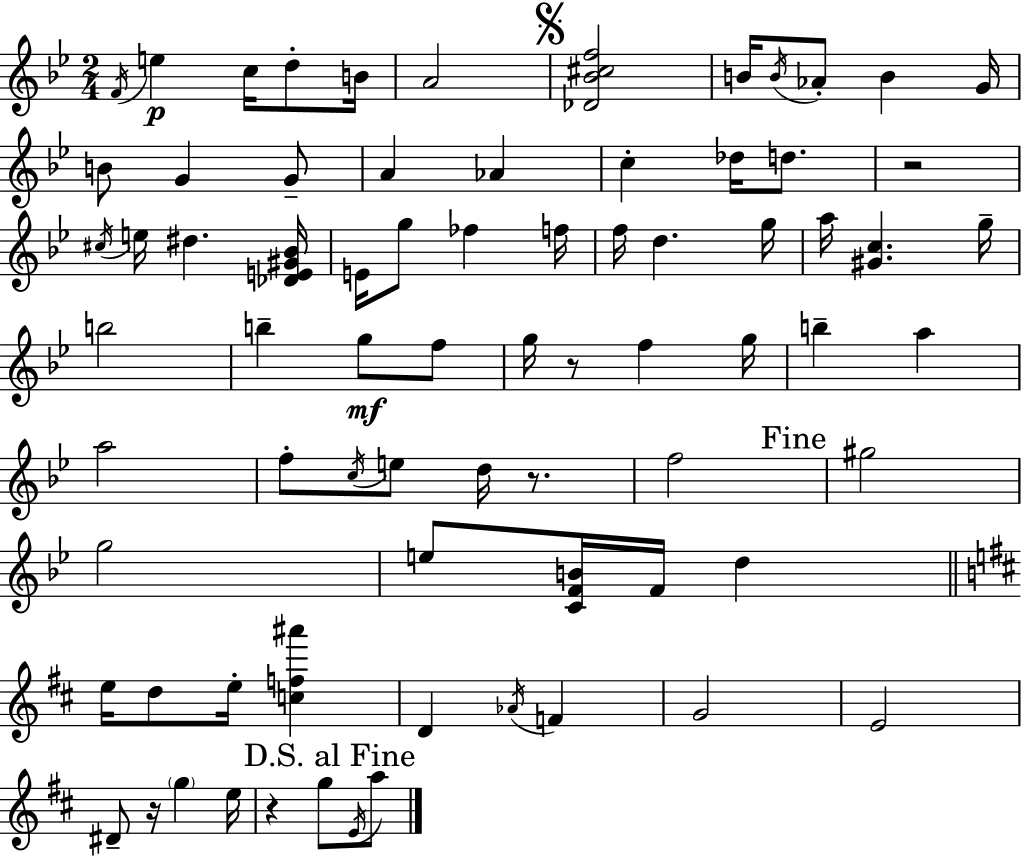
{F4/s} E5/q C5/s D5/e B4/s A4/h [Db4,Bb4,C#5,F5]/h B4/s {B4/s} Ab4/e B4/q G4/s B4/e G4/q G4/e A4/q Ab4/q C5/q Db5/s D5/e. R/h {C#5/s} E5/s D#5/q. [Db4,E4,G#4,Bb4]/s E4/s G5/e Fb5/q F5/s F5/s D5/q. G5/s A5/s [G#4,C5]/q. G5/s B5/h B5/q G5/e F5/e G5/s R/e F5/q G5/s B5/q A5/q A5/h F5/e {C5/s} E5/e D5/s R/e. F5/h G#5/h G5/h E5/e [C4,F4,B4]/s F4/s D5/q E5/s D5/e E5/s [C5,F5,A#6]/q D4/q {Ab4/s} F4/q G4/h E4/h D#4/e R/s G5/q E5/s R/q G5/e {E4/s} A5/e